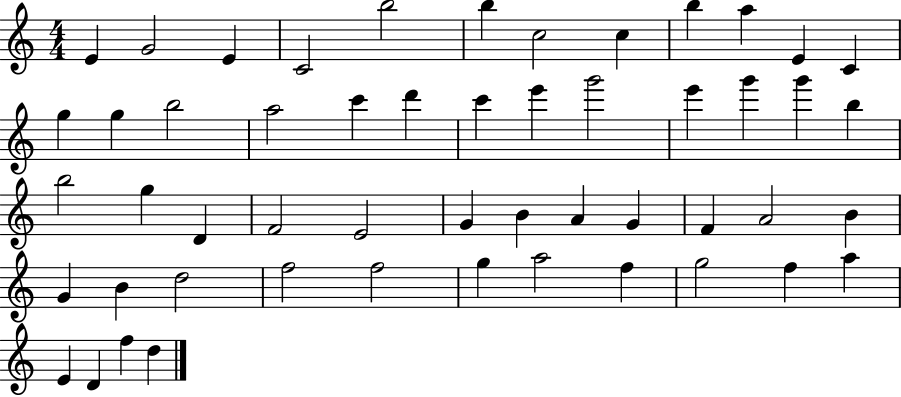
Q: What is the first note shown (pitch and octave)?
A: E4